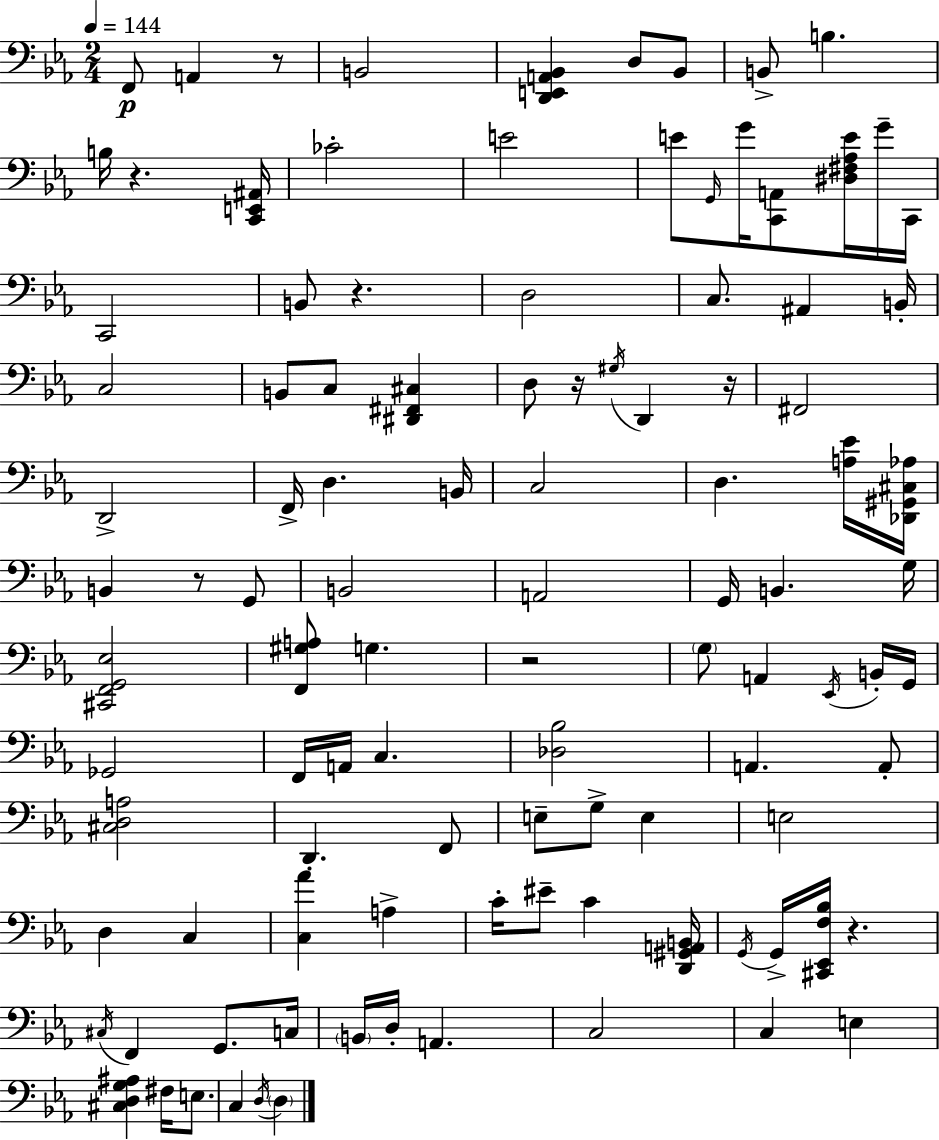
{
  \clef bass
  \numericTimeSignature
  \time 2/4
  \key ees \major
  \tempo 4 = 144
  f,8\p a,4 r8 | b,2 | <d, e, a, bes,>4 d8 bes,8 | b,8-> b4. | \break b16 r4. <c, e, ais,>16 | ces'2-. | e'2 | e'8 \grace { g,16 } g'16 <c, a,>8 <dis fis aes e'>16 g'16-- c,16 | \break c,2 | b,8 r4. | d2 | c8. ais,4 b,16-. | \break c2 | b,8 c8 <dis, fis, cis>4 | d8 r16 \acciaccatura { gis16 } d,4 r16 | fis,2 | \break d,2-> | f,16-> d4. b,16 | c2 | d4. <a ees'>16 <des, gis, cis aes>16 | \break b,4 r8 g,8 | b,2 | a,2 | g,16 b,4. g16 | \break <cis, f, g, ees>2 | <f, gis a>8 g4. | r2 | \parenthesize g8 a,4 \acciaccatura { ees,16 } b,16-. g,16 | \break ges,2 | f,16 a,16 c4. | <des bes>2 | a,4. a,8-. | \break <cis d a>2 | d,4.-. f,8 | e8-- g8-> e4 | e2 | \break d4 c4 | <c aes'>4 a4-> | c'16-. eis'8-- c'4 <d, gis, a, b,>16 | \acciaccatura { g,16 } g,16-> <cis, ees, f bes>16 r4. | \break \acciaccatura { cis16 } f,4 g,8. c16 | \parenthesize b,16 d16-. a,4. | c2 | c4 e4 | \break <cis d g ais>4 fis16 e8. | c4 \acciaccatura { d16 } \parenthesize d4 | \bar "|."
}